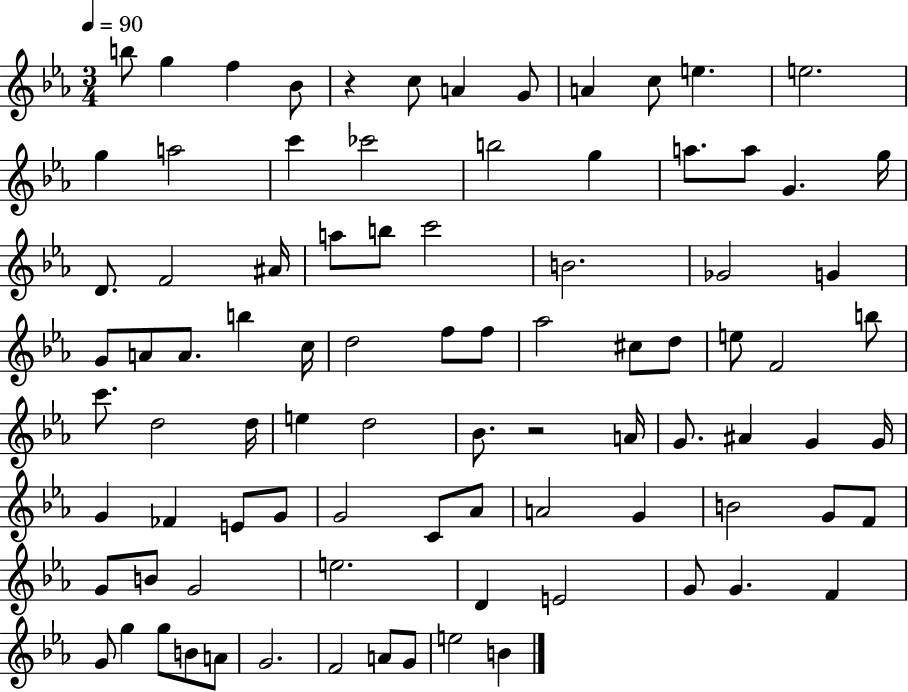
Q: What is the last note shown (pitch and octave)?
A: B4